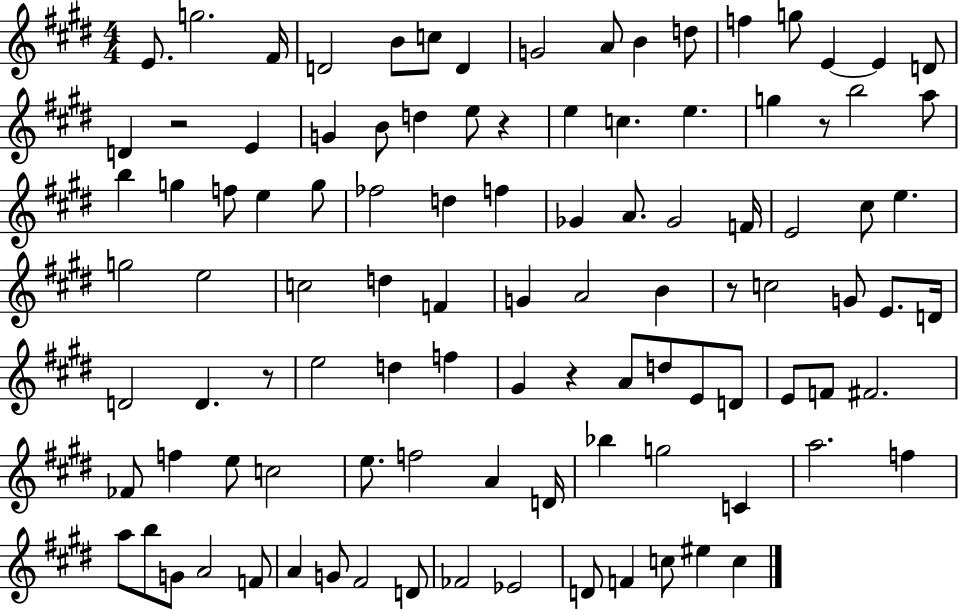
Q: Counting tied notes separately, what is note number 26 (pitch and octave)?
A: G5